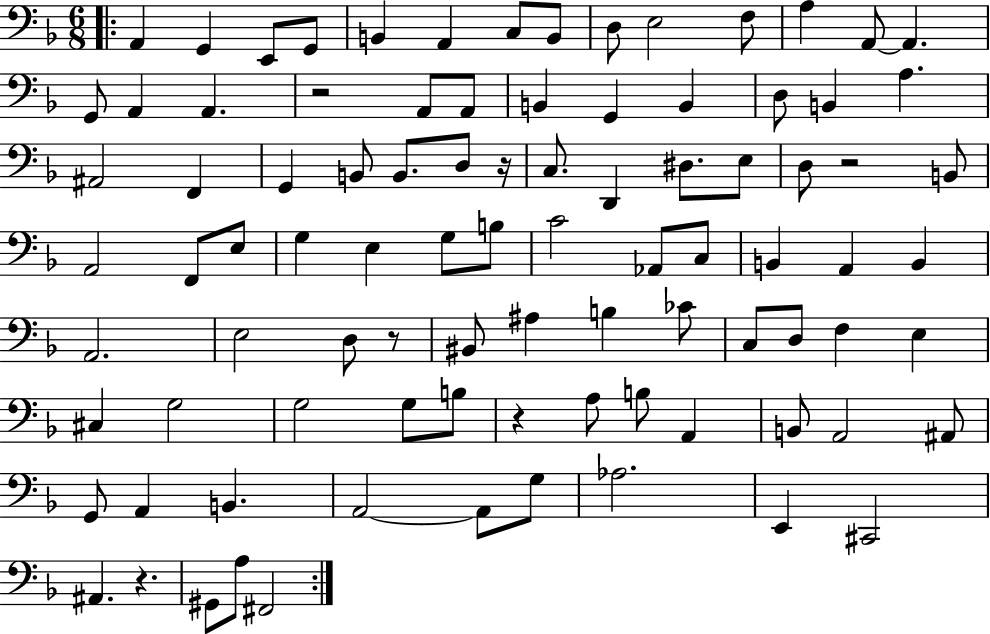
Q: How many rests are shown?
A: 6